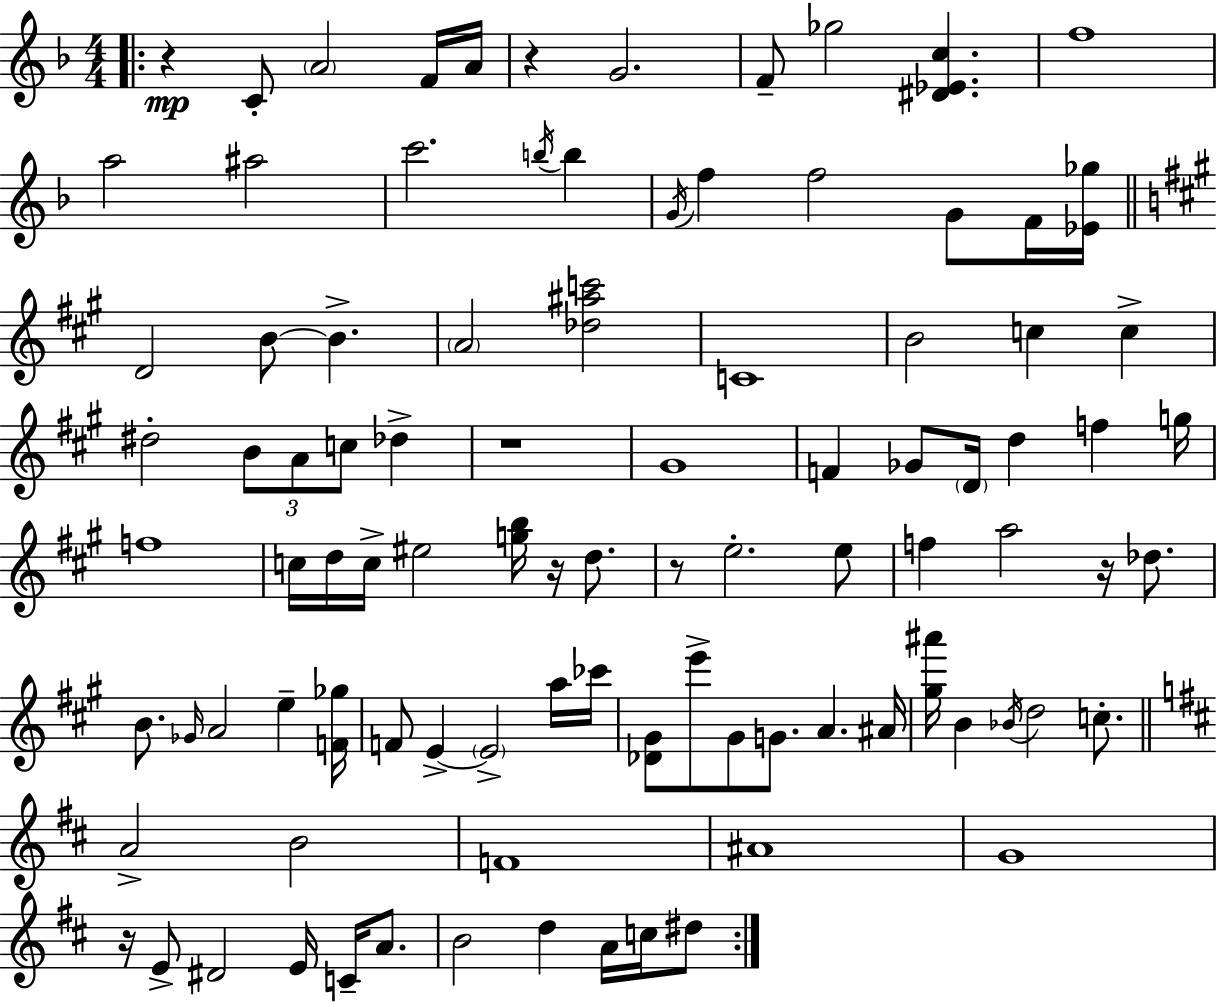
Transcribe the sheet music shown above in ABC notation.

X:1
T:
M:4/4
L:1/8
K:Dm
|: !mp!z2 .C A4 F/2 A/2 | z2 G6 | !tenuto!F _g4 [^D_Ec]3 | f8 |
a4 ^a4 | c'6 {/=b/2} =b2 | {/G/2} f2 f4 G F/2 [_E_g]/2 ||
K:A
D4 B- !accent!B3 | A4 [_d^a=c']4 | =C8 | B4 =c2 !accent!=c2 |
.^d4 (3B A =c !accent!_d2 | z8 | G8 | =F2 _G D/2 d2 =f2 =g/2 |
=f8 | =c/2 d/2 !accent!=c/2 ^e4 [=gb]/2 z/2 d3/2 | z .e6 e | =f2 a4 z/2 _d3/2 |
B3/2 {_G/2} A4 !tenuto!e2 [=F_g]/2 | =F !accent!E2- !accent!E4 a/2 _c'/2 | [_DG] !accent!e' G =G3/2 A3 ^A/2 | [g^a']/2 B2 {/_B/2} d4 .=c3/2 ||
K:D
!accent!A4 B4 | =F8 | ^A8 | G8 |
z/2 !accent!E ^D4 E/2 !tenuto!=C/2 A3/2 | B4 d2 A/2 =c/2 ^d :|